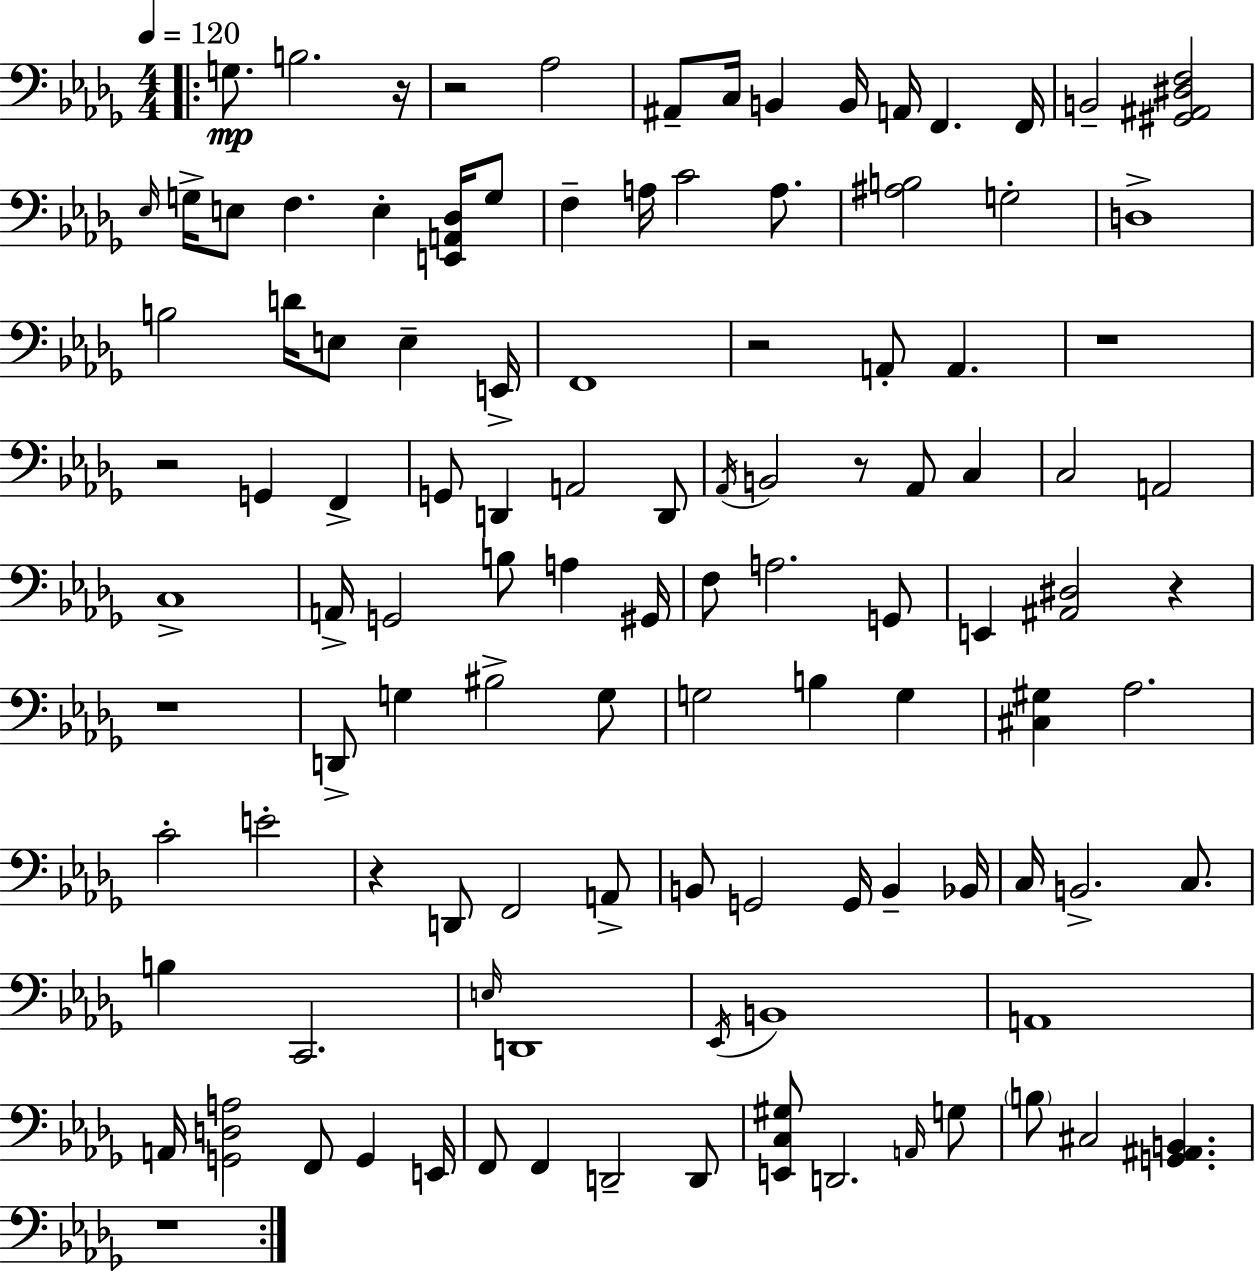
X:1
T:
M:4/4
L:1/8
Q:1/4=120
K:Bbm clef=bass
|: !mp!=G,3/2 =B,6 z/2 | z4 A,4 | !tenuto!^A,, C,/2 =B,,2 =B,,/2 =A,,/2 F,,3 F,,/2 | !tenuto!=B,,4 [^G,,^A,,^D,F,]4 |
{E,/2} !accent!=G,/2 =E, F,3 .=E,2 [=E,,=A,,D,]/2 =G, | !tenuto!F,2 =A,/2 C4 =A,3/2 | [^A,=B,]4 .=G,4 | !accent!=D,8 |
=B,4 =D/2 =E, !tenuto!=E,2 !accent!=E,,/2 | F,,8 | z4 .=A,, =A,,3 | z8 |
z4 =G,,2 !accent!F,,2 | =G,, =D,,2 =A,,4 =D,, | {/A,,/2} =B,,4 z A,, C,2 | C,4 =A,,4 |
!accent!C,8 | !accent!=A,,/2 =G,,4 =B, =A,2 ^G,,/2 | F, =A,6 =G,, | =E,,2 [^A,,^D,]4 z2 |
z8 | !accent!=D,, =G,2 !accent!^B,4 =G, | =G,4 =B,2 =G,2 | [^C,^G,]2 A,6 |
.C4 .=E4 | z2 =D,, F,,4 !accent!=A,, | =B,, =G,,4 =G,,/2 !tenuto!=B,,2 _B,,/2 | C,/2 !accent!=B,,6 C,3/2 |
=B,2 C,,6 | {=E,/2} =D,,8 | {/E,,/2} =B,,8 | =A,,8 |
=A,,/2 [=G,,=D,=A,]4 F,, =G,,2 =E,,/2 | F,, F,,2 !tenuto!=D,,4 =D,, | [=E,,C,^G,] =D,,6 {=A,,/2} =G, | =B, ^C,4 [=G,,^A,,=B,,]3 |
z8 :|